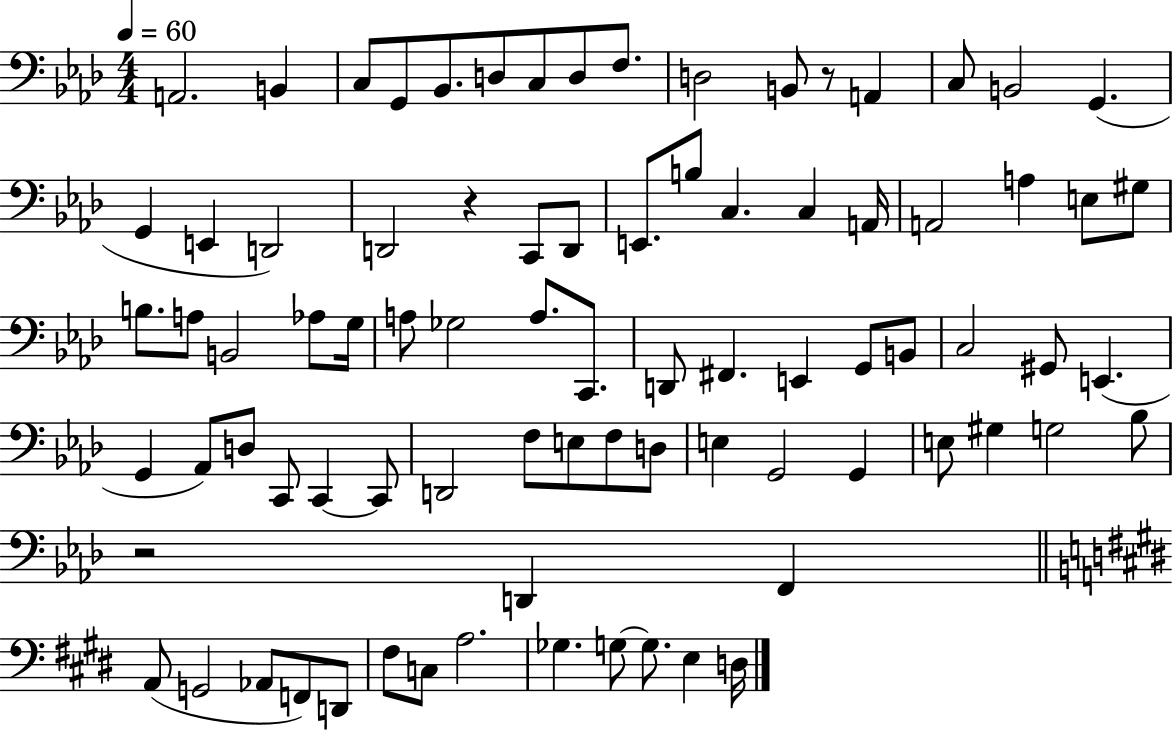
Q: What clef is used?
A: bass